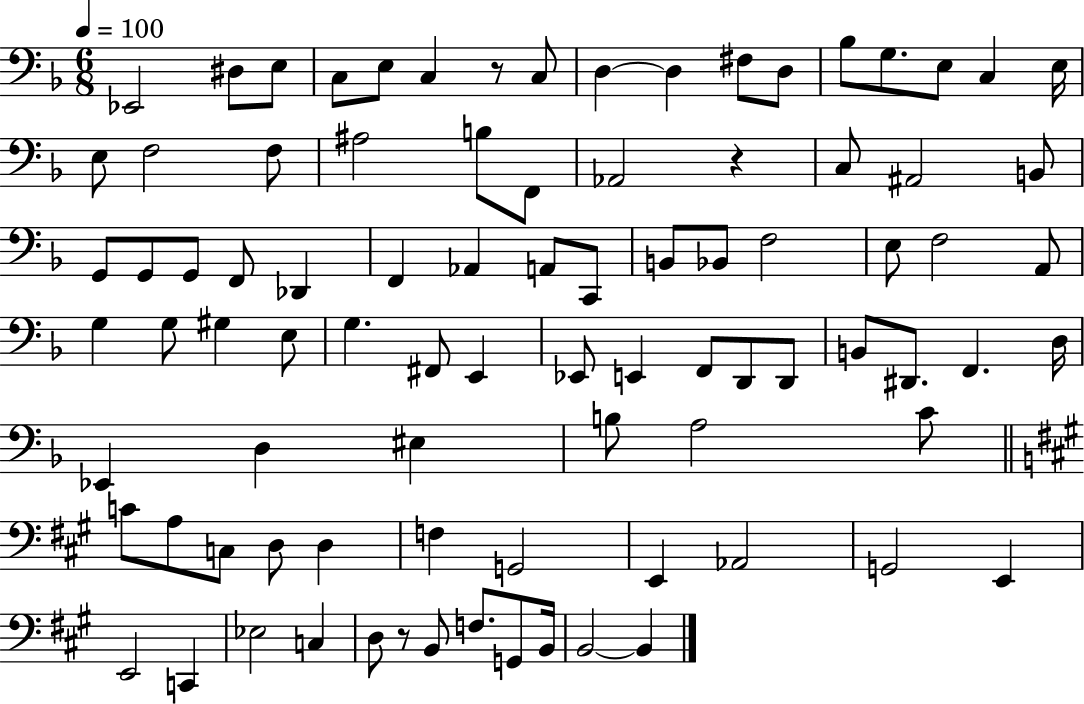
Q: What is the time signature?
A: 6/8